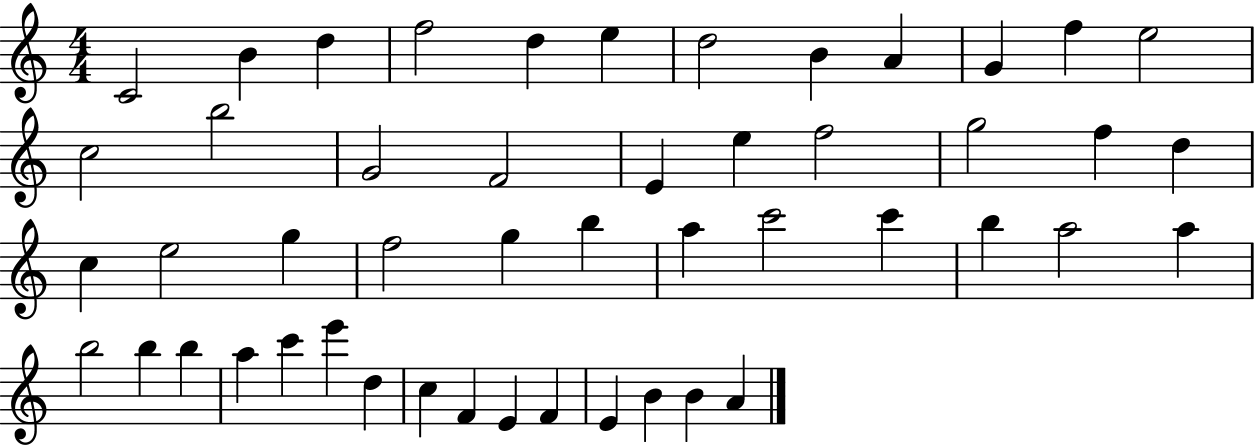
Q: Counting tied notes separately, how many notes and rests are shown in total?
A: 49